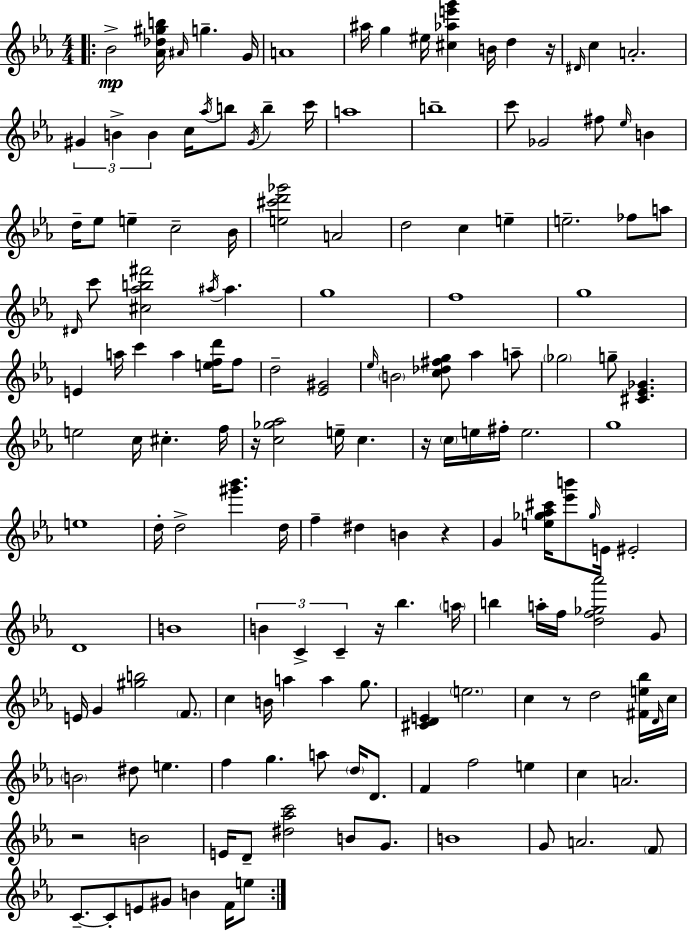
Bb4/h [Ab4,Db5,G#5,B5]/s {A#4/s} G5/q. G4/s A4/w A#5/s G5/q E#5/s [C#5,Ab5,E6,G6]/q B4/s D5/q R/s {D#4/s} C5/q A4/h. 3(G#4/q B4/q B4/q) C5/s {Ab5/s} B5/e {G#4/s} B5/q C6/s A5/w B5/w C6/e Gb4/h F#5/e {Eb5/s} B4/q D5/s Eb5/e E5/q C5/h Bb4/s [E5,C#6,D6,Gb6]/h A4/h D5/h C5/q E5/q E5/h. Fb5/e A5/e {D#4/s} C6/e [C#5,Ab5,B5,F#6]/h {A#5/s} A#5/q. G5/w F5/w G5/w E4/q A5/s C6/q A5/q [E5,F5,D6]/s F5/e D5/h [Eb4,G#4]/h {Eb5/s} B4/h [C5,Db5,F#5,G5]/e Ab5/q A5/e Gb5/h G5/e [C#4,Eb4,Gb4]/q. E5/h C5/s C#5/q. F5/s R/s [C5,Gb5,Ab5]/h E5/s C5/q. R/s C5/s E5/s F#5/s E5/h. G5/w E5/w D5/s D5/h [G#6,Bb6]/q. D5/s F5/q D#5/q B4/q R/q G4/q [E5,Gb5,Ab5,C#6]/s [Eb6,B6]/e {Gb5/s} E4/s E#4/h D4/w B4/w 3(B4/q C4/q C4/q) R/s Bb5/q. A5/s B5/q A5/s F5/s [D5,F5,Gb5,Ab6]/h G4/e E4/s G4/q [G#5,B5]/h F4/e. C5/q B4/s A5/q A5/q G5/e. [C#4,D4,E4]/q E5/h. C5/q R/e D5/h [F#4,E5,Bb5]/s {D4/s} C5/s B4/h D#5/e E5/q. F5/q G5/q. A5/e D5/s D4/e. F4/q F5/h E5/q C5/q A4/h. R/h B4/h E4/s D4/e [D#5,Ab5,C6]/h B4/e G4/e. B4/w G4/e A4/h. F4/e C4/e. C4/e E4/e G#4/e B4/q F4/s E5/e